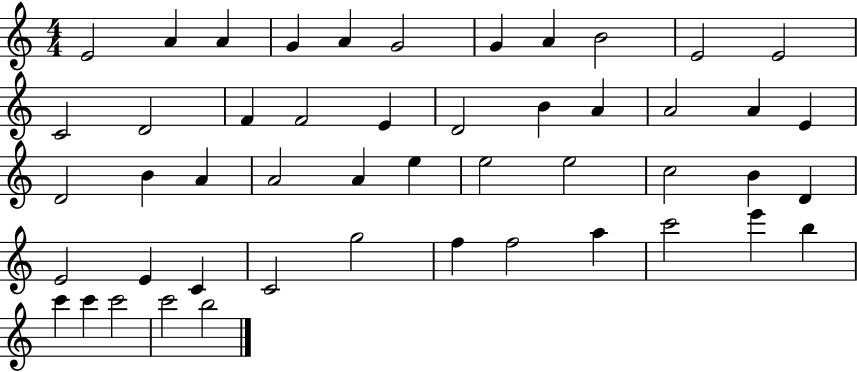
X:1
T:
M:4/4
L:1/8
K:C
E4 A2 A2 | G2 A2 G4 | G2 A2 B4 | E4 E4 |
C4 D4 | F2 F4 E2 | D4 B2 A2 | A4 A2 E2 |
D4 B2 A2 | A4 A2 e2 | e4 e4 | c4 B2 D2 |
E4 E2 C2 | C4 g4 | f2 f4 a2 | c'4 e'2 b2 |
c'2 c'2 c'4 | c'4 b4 |]